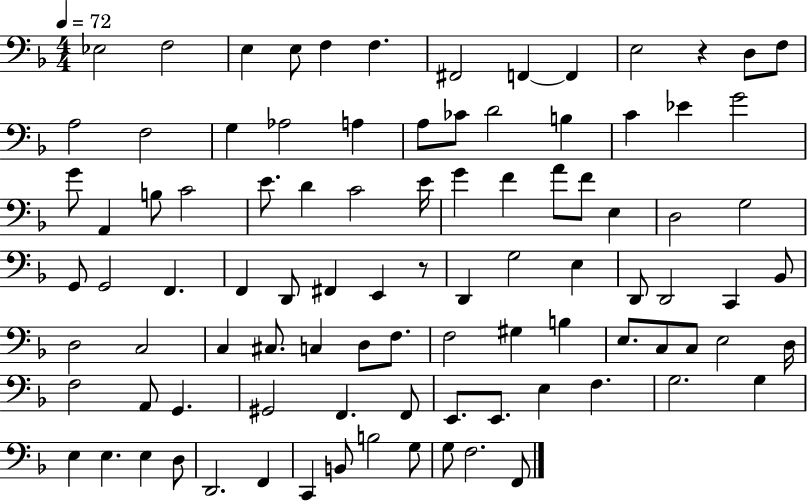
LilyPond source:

{
  \clef bass
  \numericTimeSignature
  \time 4/4
  \key f \major
  \tempo 4 = 72
  ees2 f2 | e4 e8 f4 f4. | fis,2 f,4~ f,4 | e2 r4 d8 f8 | \break a2 f2 | g4 aes2 a4 | a8 ces'8 d'2 b4 | c'4 ees'4 g'2 | \break g'8 a,4 b8 c'2 | e'8. d'4 c'2 e'16 | g'4 f'4 a'8 f'8 e4 | d2 g2 | \break g,8 g,2 f,4. | f,4 d,8 fis,4 e,4 r8 | d,4 g2 e4 | d,8 d,2 c,4 bes,8 | \break d2 c2 | c4 cis8. c4 d8 f8. | f2 gis4 b4 | e8. c8 c8 e2 d16 | \break f2 a,8 g,4. | gis,2 f,4. f,8 | e,8. e,8. e4 f4. | g2. g4 | \break e4 e4. e4 d8 | d,2. f,4 | c,4 b,8 b2 g8 | g8 f2. f,8 | \break \bar "|."
}